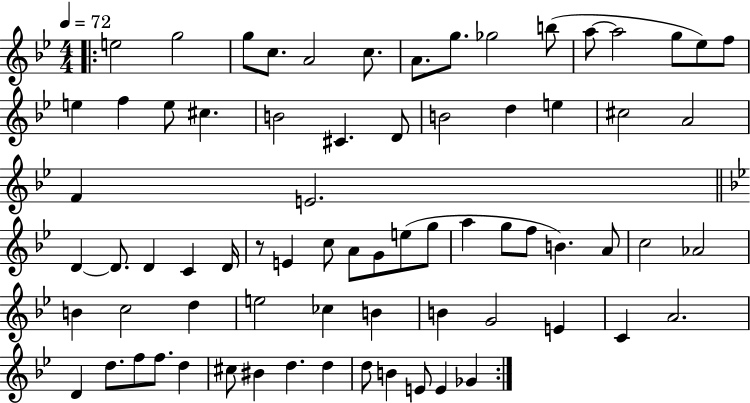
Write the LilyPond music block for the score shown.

{
  \clef treble
  \numericTimeSignature
  \time 4/4
  \key bes \major
  \tempo 4 = 72
  \repeat volta 2 { \bar ".|:" e''2 g''2 | g''8 c''8. a'2 c''8. | a'8. g''8. ges''2 b''8( | a''8~ a''2 g''8 ees''8) f''8 | \break e''4 f''4 e''8 cis''4. | b'2 cis'4. d'8 | b'2 d''4 e''4 | cis''2 a'2 | \break f'4 e'2. | \bar "||" \break \key g \minor d'4~ d'8. d'4 c'4 d'16 | r8 e'4 c''8 a'8 g'8 e''8( g''8 | a''4 g''8 f''8 b'4.) a'8 | c''2 aes'2 | \break b'4 c''2 d''4 | e''2 ces''4 b'4 | b'4 g'2 e'4 | c'4 a'2. | \break d'4 d''8. f''8 f''8. d''4 | cis''8 bis'4 d''4. d''4 | d''8 b'4 e'8 e'4 ges'4 | }
}